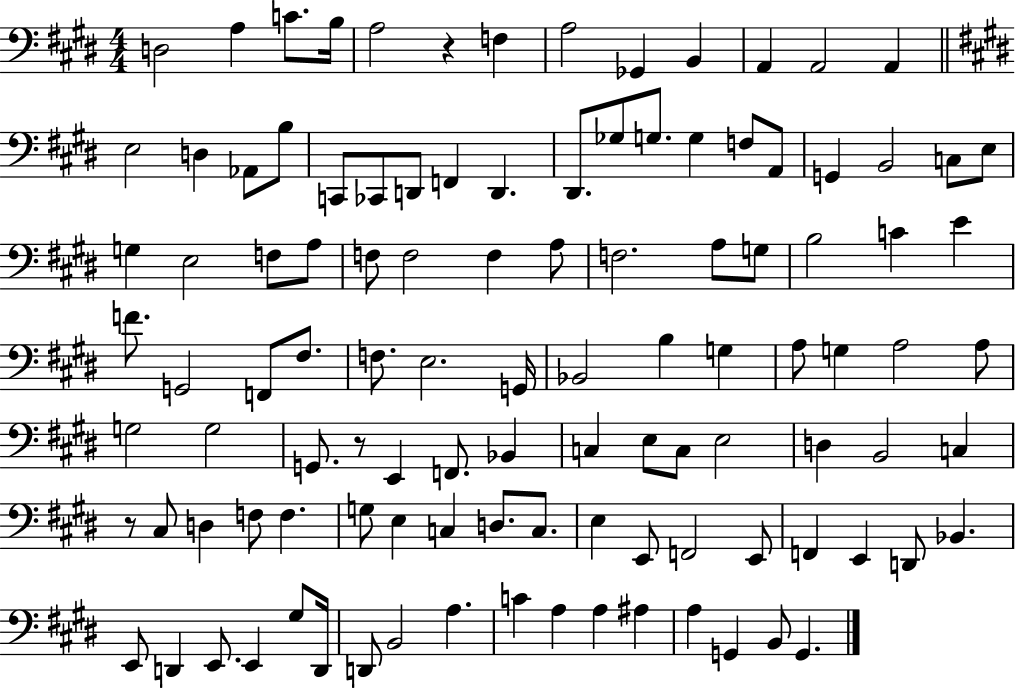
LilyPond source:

{
  \clef bass
  \numericTimeSignature
  \time 4/4
  \key e \major
  d2 a4 c'8. b16 | a2 r4 f4 | a2 ges,4 b,4 | a,4 a,2 a,4 | \break \bar "||" \break \key e \major e2 d4 aes,8 b8 | c,8 ces,8 d,8 f,4 d,4. | dis,8. ges8 g8. g4 f8 a,8 | g,4 b,2 c8 e8 | \break g4 e2 f8 a8 | f8 f2 f4 a8 | f2. a8 g8 | b2 c'4 e'4 | \break f'8. g,2 f,8 fis8. | f8. e2. g,16 | bes,2 b4 g4 | a8 g4 a2 a8 | \break g2 g2 | g,8. r8 e,4 f,8. bes,4 | c4 e8 c8 e2 | d4 b,2 c4 | \break r8 cis8 d4 f8 f4. | g8 e4 c4 d8. c8. | e4 e,8 f,2 e,8 | f,4 e,4 d,8 bes,4. | \break e,8 d,4 e,8. e,4 gis8 d,16 | d,8 b,2 a4. | c'4 a4 a4 ais4 | a4 g,4 b,8 g,4. | \break \bar "|."
}